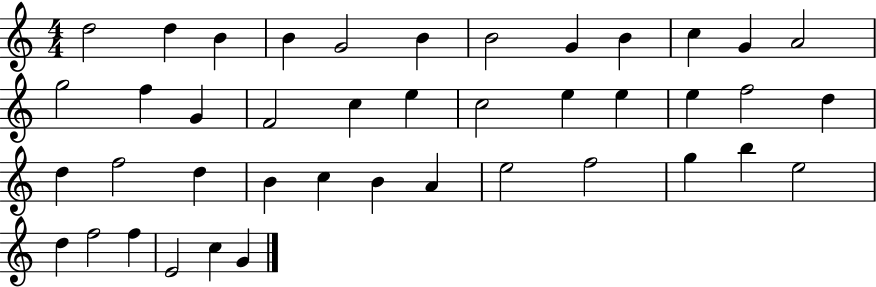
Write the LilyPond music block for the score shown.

{
  \clef treble
  \numericTimeSignature
  \time 4/4
  \key c \major
  d''2 d''4 b'4 | b'4 g'2 b'4 | b'2 g'4 b'4 | c''4 g'4 a'2 | \break g''2 f''4 g'4 | f'2 c''4 e''4 | c''2 e''4 e''4 | e''4 f''2 d''4 | \break d''4 f''2 d''4 | b'4 c''4 b'4 a'4 | e''2 f''2 | g''4 b''4 e''2 | \break d''4 f''2 f''4 | e'2 c''4 g'4 | \bar "|."
}